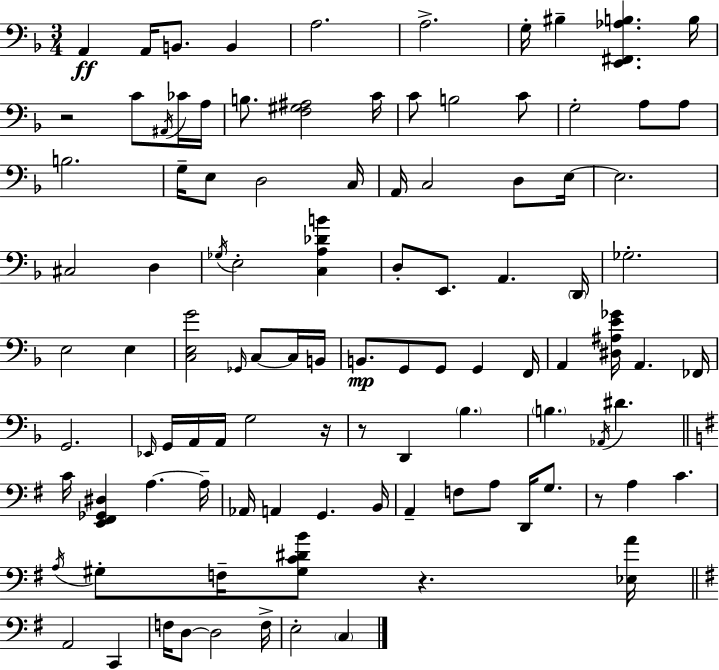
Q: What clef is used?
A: bass